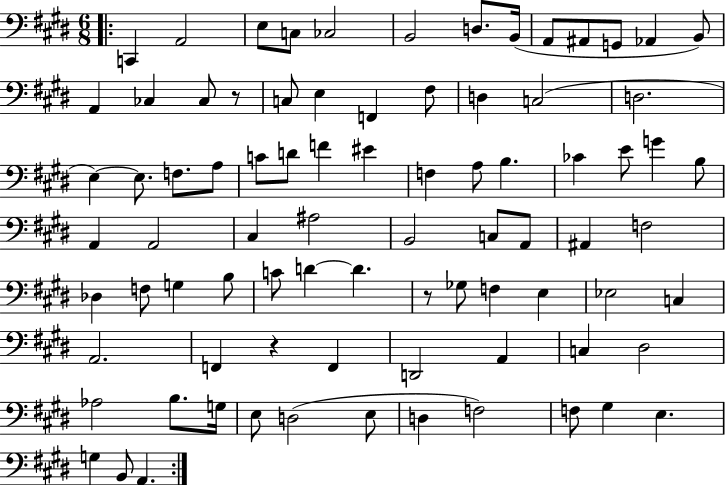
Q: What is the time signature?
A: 6/8